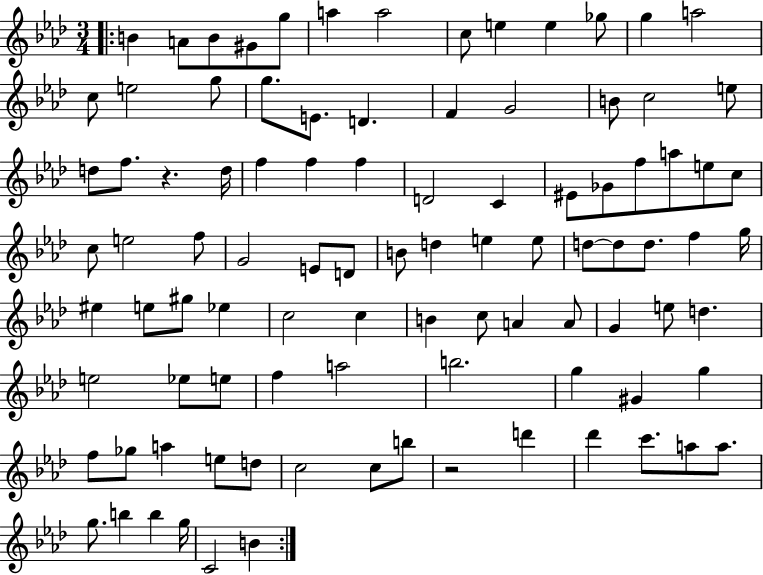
{
  \clef treble
  \numericTimeSignature
  \time 3/4
  \key aes \major
  \repeat volta 2 { \bar ".|:" b'4 a'8 b'8 gis'8 g''8 | a''4 a''2 | c''8 e''4 e''4 ges''8 | g''4 a''2 | \break c''8 e''2 g''8 | g''8. e'8. d'4. | f'4 g'2 | b'8 c''2 e''8 | \break d''8 f''8. r4. d''16 | f''4 f''4 f''4 | d'2 c'4 | eis'8 ges'8 f''8 a''8 e''8 c''8 | \break c''8 e''2 f''8 | g'2 e'8 d'8 | b'8 d''4 e''4 e''8 | d''8~ d''8 d''8. f''4 g''16 | \break eis''4 e''8 gis''8 ees''4 | c''2 c''4 | b'4 c''8 a'4 a'8 | g'4 e''8 d''4. | \break e''2 ees''8 e''8 | f''4 a''2 | b''2. | g''4 gis'4 g''4 | \break f''8 ges''8 a''4 e''8 d''8 | c''2 c''8 b''8 | r2 d'''4 | des'''4 c'''8. a''8 a''8. | \break g''8. b''4 b''4 g''16 | c'2 b'4 | }
}